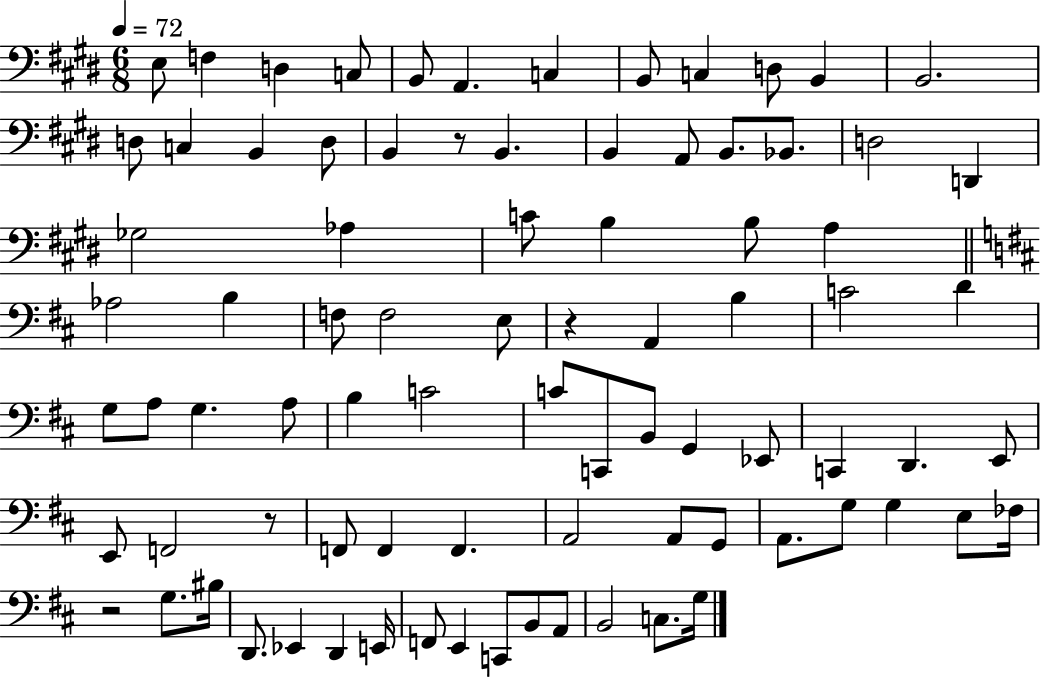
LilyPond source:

{
  \clef bass
  \numericTimeSignature
  \time 6/8
  \key e \major
  \tempo 4 = 72
  e8 f4 d4 c8 | b,8 a,4. c4 | b,8 c4 d8 b,4 | b,2. | \break d8 c4 b,4 d8 | b,4 r8 b,4. | b,4 a,8 b,8. bes,8. | d2 d,4 | \break ges2 aes4 | c'8 b4 b8 a4 | \bar "||" \break \key d \major aes2 b4 | f8 f2 e8 | r4 a,4 b4 | c'2 d'4 | \break g8 a8 g4. a8 | b4 c'2 | c'8 c,8 b,8 g,4 ees,8 | c,4 d,4. e,8 | \break e,8 f,2 r8 | f,8 f,4 f,4. | a,2 a,8 g,8 | a,8. g8 g4 e8 fes16 | \break r2 g8. bis16 | d,8. ees,4 d,4 e,16 | f,8 e,4 c,8 b,8 a,8 | b,2 c8. g16 | \break \bar "|."
}